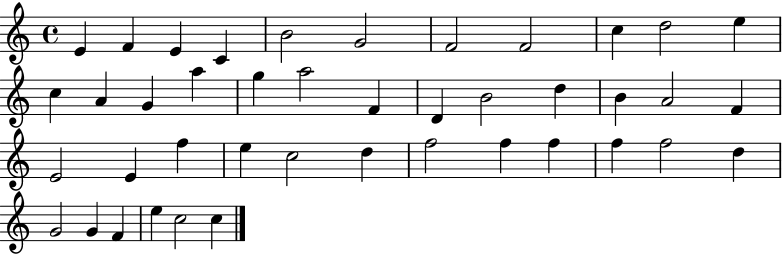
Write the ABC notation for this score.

X:1
T:
M:C
L:1/8
K:C
E2 F2 E2 C2 | B4 G4 | F4 F4 | c2 d4 e2 |
c2 A2 G2 a2 | g2 a4 F2 | D2 B4 d2 | B2 A4 F2 |
E4 E2 f2 | e2 c4 d2 | f4 f2 f2 | f2 f4 d2 |
G4 G2 F2 | e2 c4 c2 |]